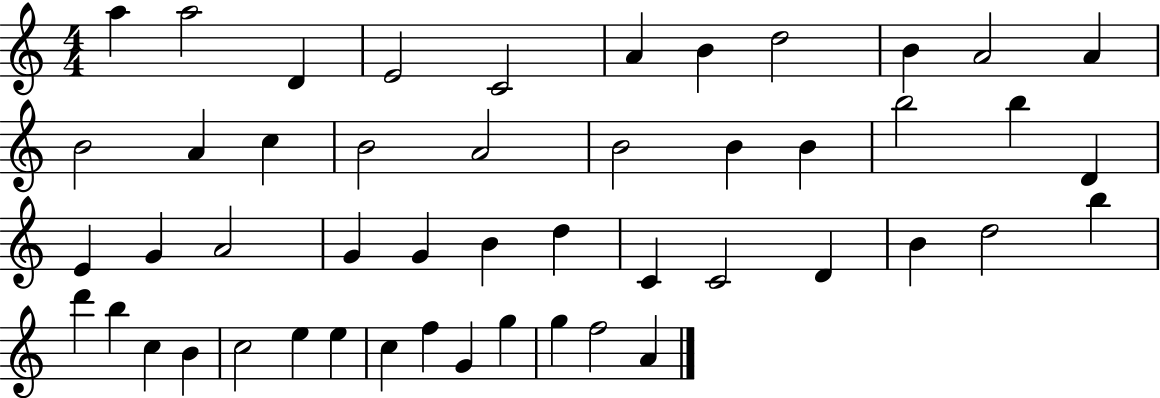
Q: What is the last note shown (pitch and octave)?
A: A4